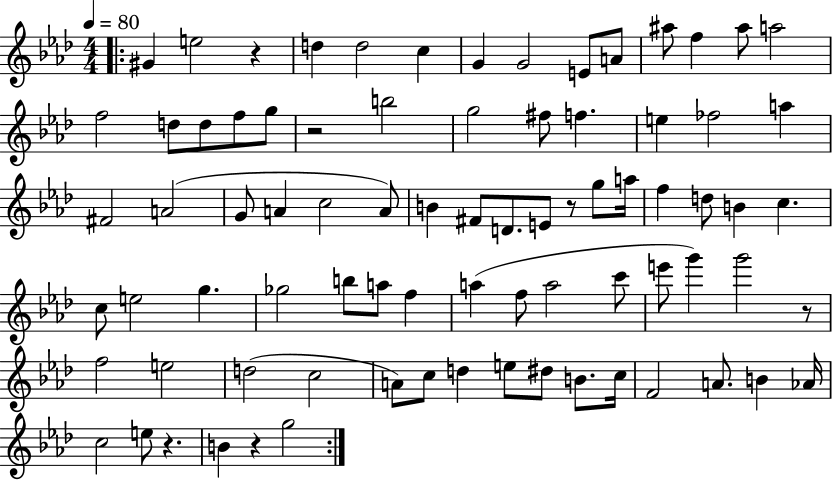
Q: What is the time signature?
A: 4/4